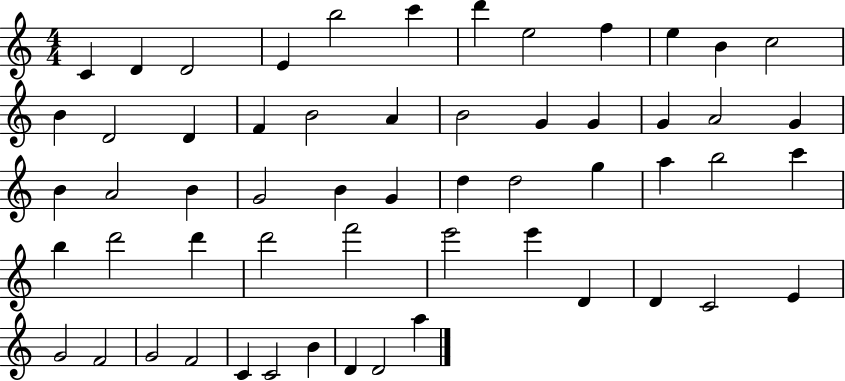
{
  \clef treble
  \numericTimeSignature
  \time 4/4
  \key c \major
  c'4 d'4 d'2 | e'4 b''2 c'''4 | d'''4 e''2 f''4 | e''4 b'4 c''2 | \break b'4 d'2 d'4 | f'4 b'2 a'4 | b'2 g'4 g'4 | g'4 a'2 g'4 | \break b'4 a'2 b'4 | g'2 b'4 g'4 | d''4 d''2 g''4 | a''4 b''2 c'''4 | \break b''4 d'''2 d'''4 | d'''2 f'''2 | e'''2 e'''4 d'4 | d'4 c'2 e'4 | \break g'2 f'2 | g'2 f'2 | c'4 c'2 b'4 | d'4 d'2 a''4 | \break \bar "|."
}